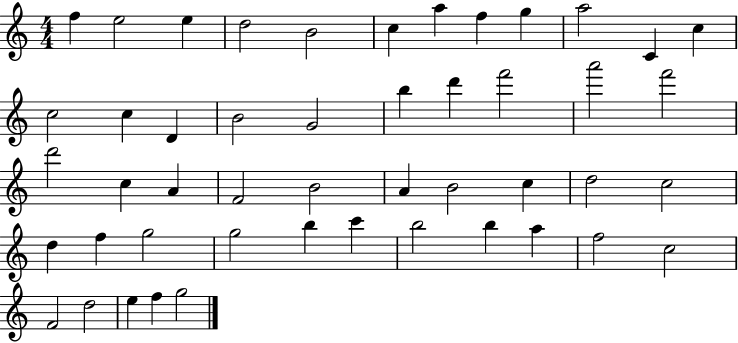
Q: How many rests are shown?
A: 0